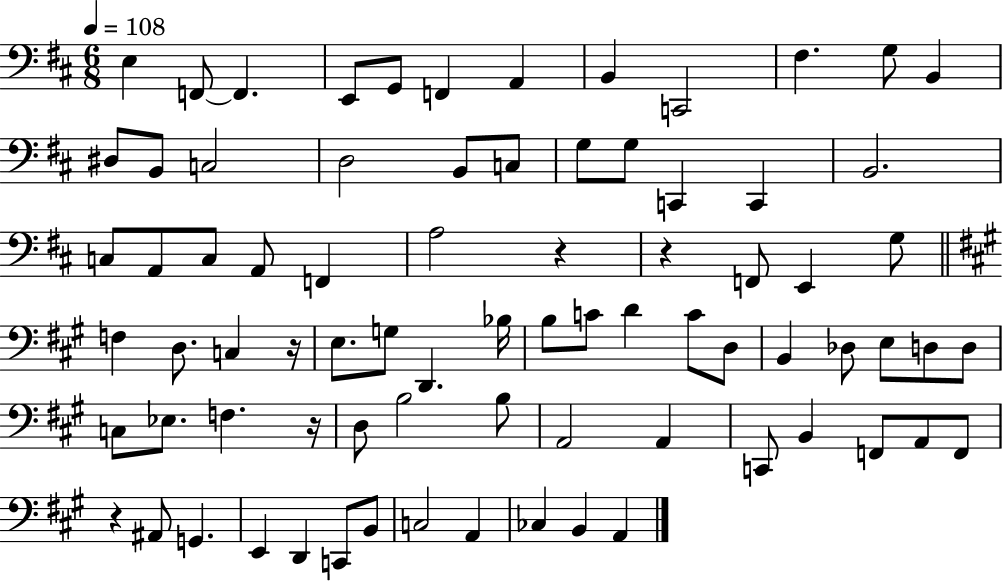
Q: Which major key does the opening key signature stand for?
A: D major